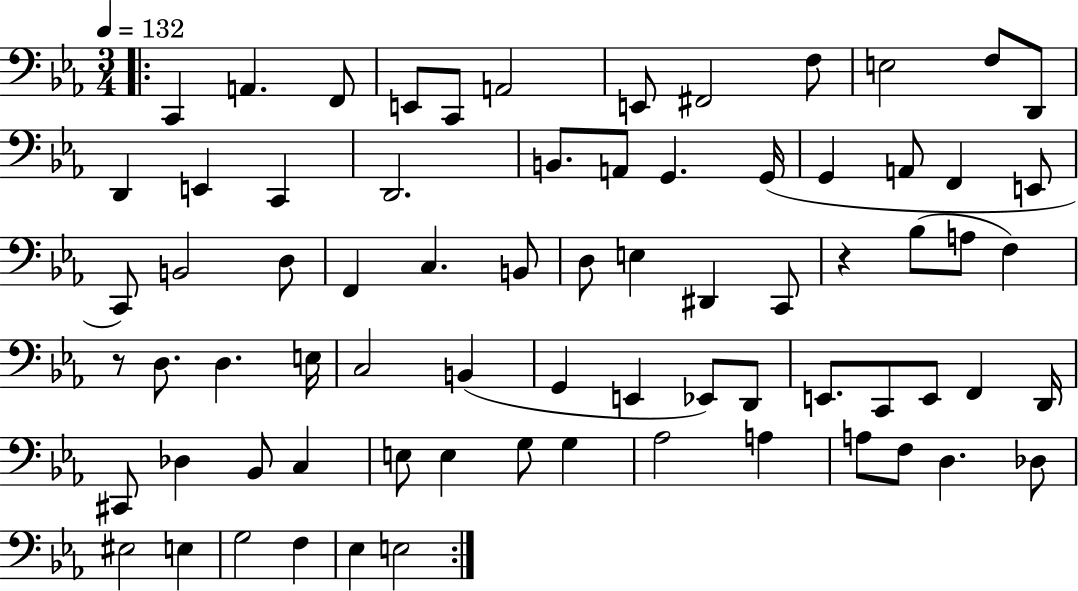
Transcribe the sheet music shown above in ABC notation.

X:1
T:
M:3/4
L:1/8
Q:1/4=132
K:Eb clef=bass
|: C,,2 =A,,3 F,, | =E,, C,, =A,,4 | =E,, ^F,,4 =F, | =E,4 F, D,, |
D,,2 =E,,2 C,,2 | D,,6 | =B,,3/2 =A,, G,,3 (G,,/2 | G,,2 =A,, F,,2 =E,, |
C,,) =B,,4 D, | F,,2 C,3 =B,, | D, =E,2 ^D,,2 C,, | z2 (B, =A, F,2) |
z D,3/2 D,3 =E,/2 | C,4 (=B,,2 | G,,2 =E,,2 _E,,) D,, | =E,,3/2 C,, =E,, F,,2 D,,/2 |
^C,, _D,2 B,, =C,2 | =E, =E,2 G, G,2 | A,4 =A,2 | =A, F, D,3 _D, |
^E,4 =E,2 | G,4 F,2 | E,2 =E,4 :|